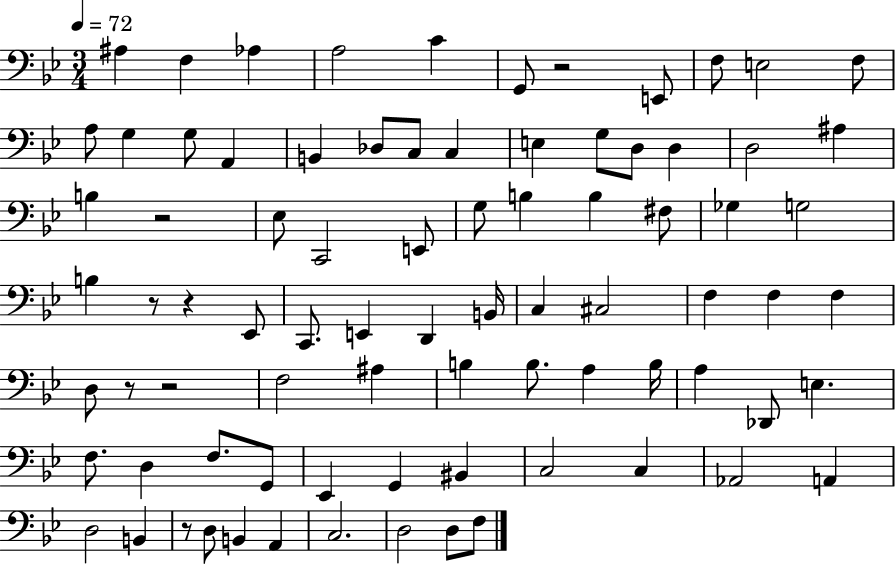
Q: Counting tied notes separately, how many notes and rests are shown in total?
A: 82